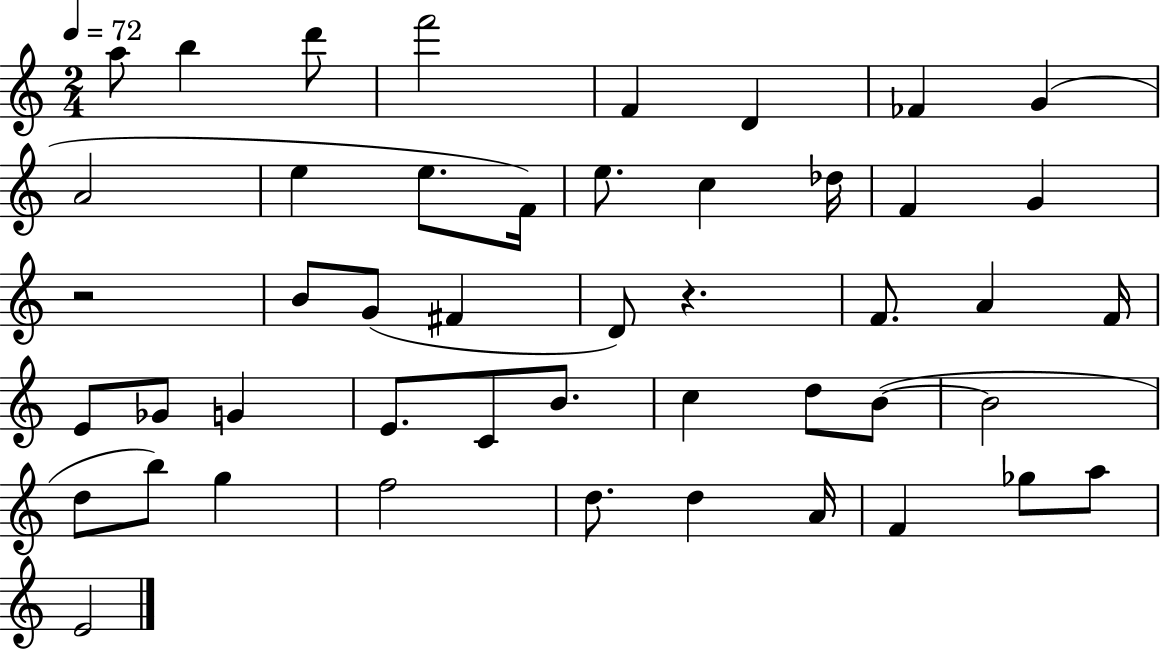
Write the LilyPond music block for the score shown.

{
  \clef treble
  \numericTimeSignature
  \time 2/4
  \key c \major
  \tempo 4 = 72
  a''8 b''4 d'''8 | f'''2 | f'4 d'4 | fes'4 g'4( | \break a'2 | e''4 e''8. f'16) | e''8. c''4 des''16 | f'4 g'4 | \break r2 | b'8 g'8( fis'4 | d'8) r4. | f'8. a'4 f'16 | \break e'8 ges'8 g'4 | e'8. c'8 b'8. | c''4 d''8 b'8~( | b'2 | \break d''8 b''8) g''4 | f''2 | d''8. d''4 a'16 | f'4 ges''8 a''8 | \break e'2 | \bar "|."
}